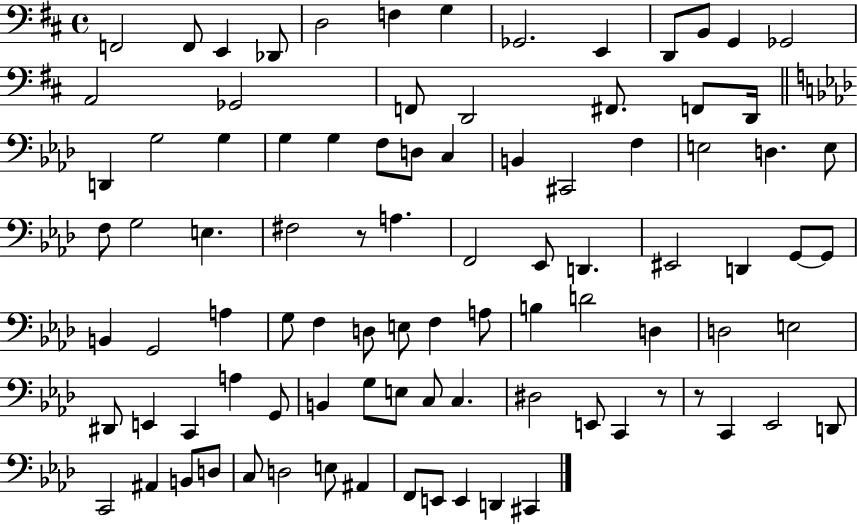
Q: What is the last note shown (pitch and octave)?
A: C#2